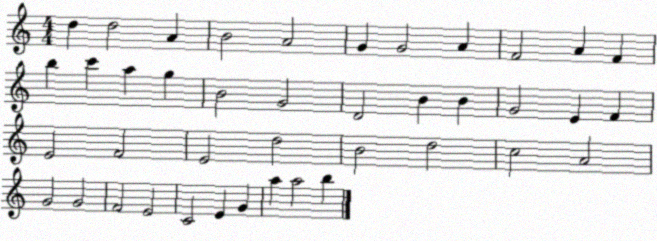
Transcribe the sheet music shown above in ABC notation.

X:1
T:
M:4/4
L:1/8
K:C
d2 d4 A2 | B4 A4 | G2 G4 A2 | F4 A2 F2 |
b2 c'2 a2 g2 | B4 G4 | D4 B2 B2 | G4 E2 F2 |
E4 F4 | E4 d4 | B4 d4 | c4 A4 |
G4 G4 | F4 E4 | C4 E2 G2 | a2 a4 b2 |]